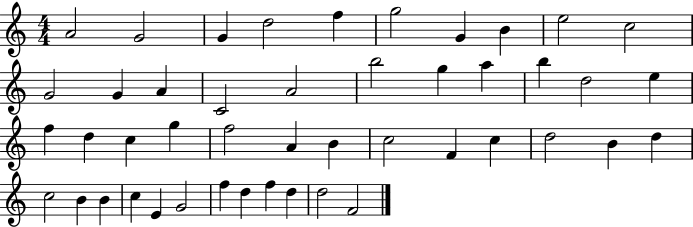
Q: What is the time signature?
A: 4/4